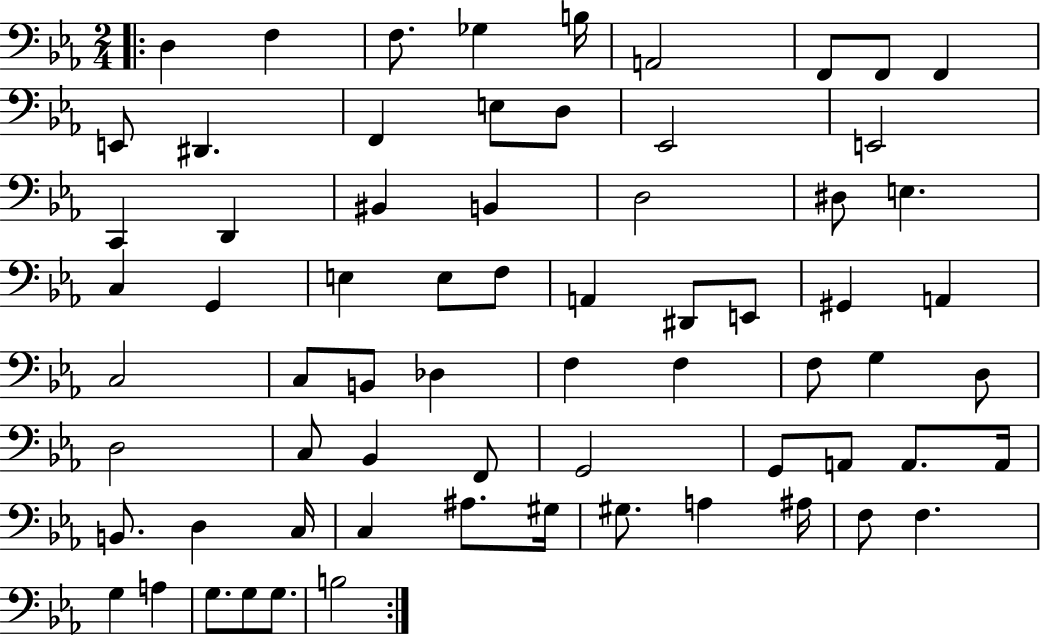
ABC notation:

X:1
T:
M:2/4
L:1/8
K:Eb clef=bass
|: D,2 F,2 | F,3/2 _G,2 =B,/2 | =A,,4 | F,, F,, F,,2 |
=E,, ^D,,3 | F,,2 =E, D, | E,,4 | =E,,4 |
C,,2 D,,2 | ^B,,2 =B,,2 | D,4 | ^D, =E,3 |
C,2 G,,2 | =E,2 =E, F, | =A,,2 ^D,, =E,, | ^G,,2 =A,,2 |
C,4 | C, =B,, _D,2 | F,2 F,2 | F, G,2 D, |
D,4 | C, B,,2 F,, | G,,4 | G,, =A,, =A,,3/2 =A,,/2 |
=B,,3/2 D,2 C,/2 | C,2 ^A,3/2 ^G,/2 | ^G,3/2 =A,2 ^A,/2 | F, F,3 |
G,2 =A,2 | G,3/2 G, G,3/2 | =B,4 :|